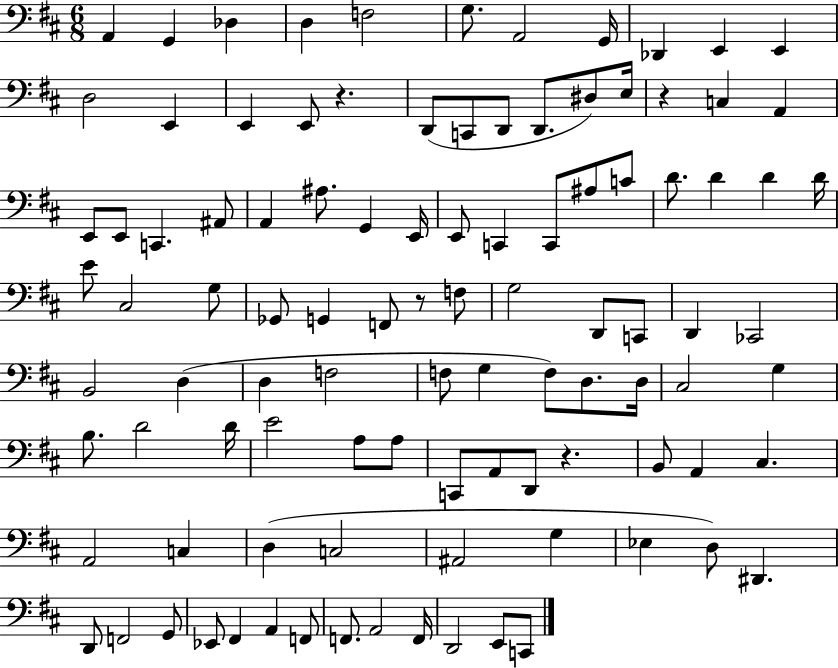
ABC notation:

X:1
T:
M:6/8
L:1/8
K:D clef=bass
A,,2 G,,2 _D,2 | D,2 =F,4 | G,3/2 A,,4 G,,/2 | _D,,2 E,,2 E,,2 |
D,4 E,,2 | E,,2 E,, z3 | (D,, =C,, D,, D,,3/2 ^D,) E,/2 | z2 =C,2 A,,2 |
E,, E,, =C,,3 ^A,, | A,,2 ^A,3/2 G,,2 E,,/2 | E,, =C,,2 =C,, ^A, =C | D3/2 D2 D2 D/2 |
E C,4 G, | _G,, =G,,2 =F,, z =F, | G,4 D,, =C,, | D,,2 _C,,4 |
B,,4 (D,2 | D,2 =F,4 | =F, G,2 =F,) D,3/2 D,/2 | C,4 G,2 |
B,3/2 D4 D/2 | E4 A, A, | =C,, A,, D,, z3 | B,, A,,2 C,3 |
A,,4 =C,2 | (D,2 =C,4 | ^A,,4 G,2 | _E,2 D,) ^D,,3 |
D,, =F,,4 G,, | _E,, F,,2 A,,2 =F,, | =F,,3/2 A,,4 =F,,/2 | D,,4 E,, =C,, |]